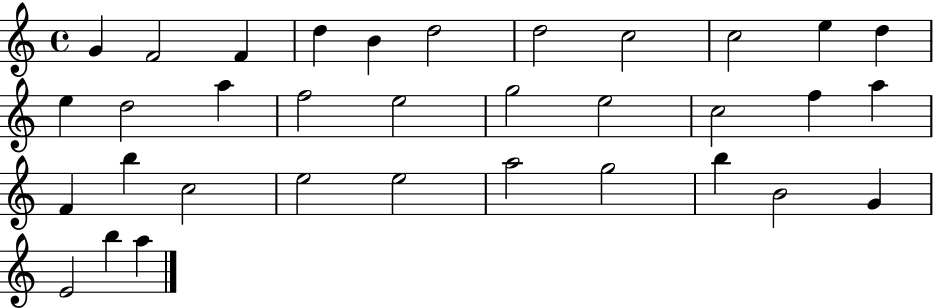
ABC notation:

X:1
T:
M:C
L:1/8
K:C
G2 F4 F2 | d2 B2 d4 | d4 c4 | c4 e2 d2 |
e2 d4 a2 | f4 e4 | g4 e4 | c4 f2 a2 |
F2 b2 c4 | e4 e4 | a4 g4 | b2 B4 G2 |
E4 b2 a2 |]